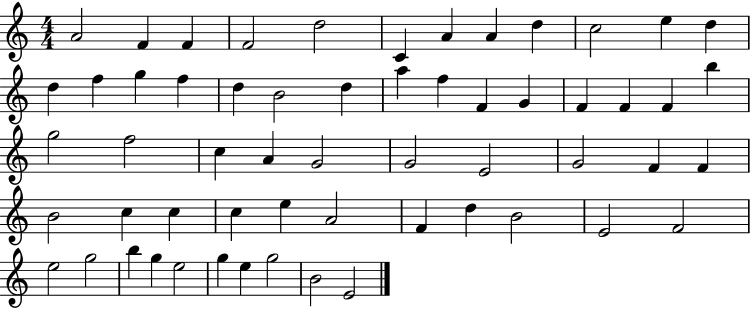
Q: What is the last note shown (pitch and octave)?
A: E4